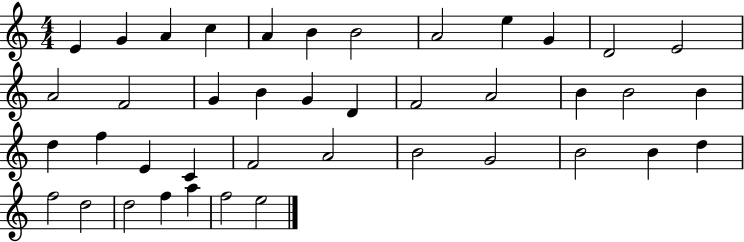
E4/q G4/q A4/q C5/q A4/q B4/q B4/h A4/h E5/q G4/q D4/h E4/h A4/h F4/h G4/q B4/q G4/q D4/q F4/h A4/h B4/q B4/h B4/q D5/q F5/q E4/q C4/q F4/h A4/h B4/h G4/h B4/h B4/q D5/q F5/h D5/h D5/h F5/q A5/q F5/h E5/h